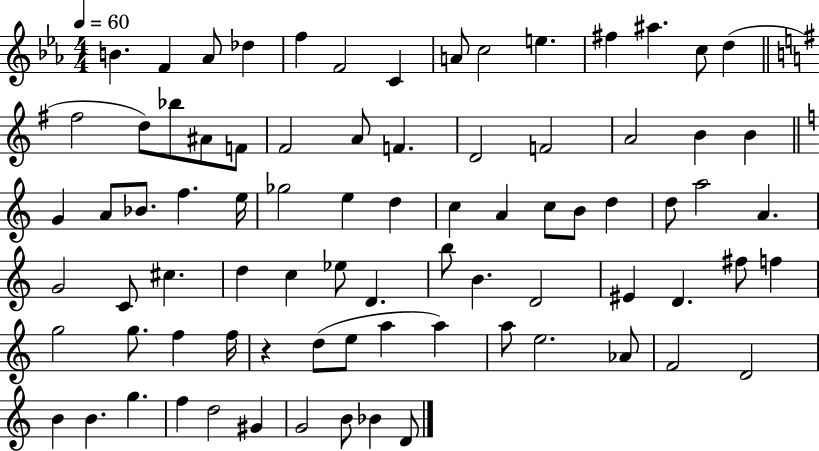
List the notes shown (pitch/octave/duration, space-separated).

B4/q. F4/q Ab4/e Db5/q F5/q F4/h C4/q A4/e C5/h E5/q. F#5/q A#5/q. C5/e D5/q F#5/h D5/e Bb5/e A#4/e F4/e F#4/h A4/e F4/q. D4/h F4/h A4/h B4/q B4/q G4/q A4/e Bb4/e. F5/q. E5/s Gb5/h E5/q D5/q C5/q A4/q C5/e B4/e D5/q D5/e A5/h A4/q. G4/h C4/e C#5/q. D5/q C5/q Eb5/e D4/q. B5/e B4/q. D4/h E#4/q D4/q. F#5/e F5/q G5/h G5/e. F5/q F5/s R/q D5/e E5/e A5/q A5/q A5/e E5/h. Ab4/e F4/h D4/h B4/q B4/q. G5/q. F5/q D5/h G#4/q G4/h B4/e Bb4/q D4/e